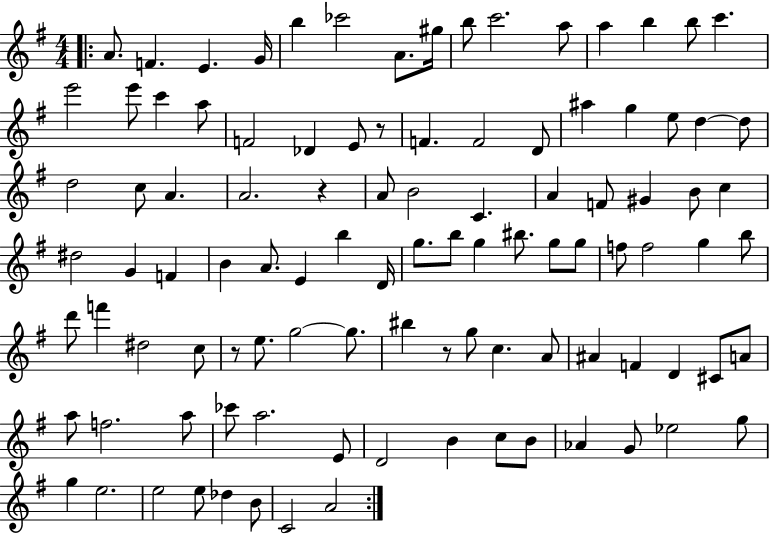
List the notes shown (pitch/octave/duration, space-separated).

A4/e. F4/q. E4/q. G4/s B5/q Cb6/h A4/e. G#5/s B5/e C6/h. A5/e A5/q B5/q B5/e C6/q. E6/h E6/e C6/q A5/e F4/h Db4/q E4/e R/e F4/q. F4/h D4/e A#5/q G5/q E5/e D5/q D5/e D5/h C5/e A4/q. A4/h. R/q A4/e B4/h C4/q. A4/q F4/e G#4/q B4/e C5/q D#5/h G4/q F4/q B4/q A4/e. E4/q B5/q D4/s G5/e. B5/e G5/q B#5/e. G5/e G5/e F5/e F5/h G5/q B5/e D6/e F6/q D#5/h C5/e R/e E5/e. G5/h G5/e. B#5/q R/e G5/e C5/q. A4/e A#4/q F4/q D4/q C#4/e A4/e A5/e F5/h. A5/e Cb6/e A5/h. E4/e D4/h B4/q C5/e B4/e Ab4/q G4/e Eb5/h G5/e G5/q E5/h. E5/h E5/e Db5/q B4/e C4/h A4/h